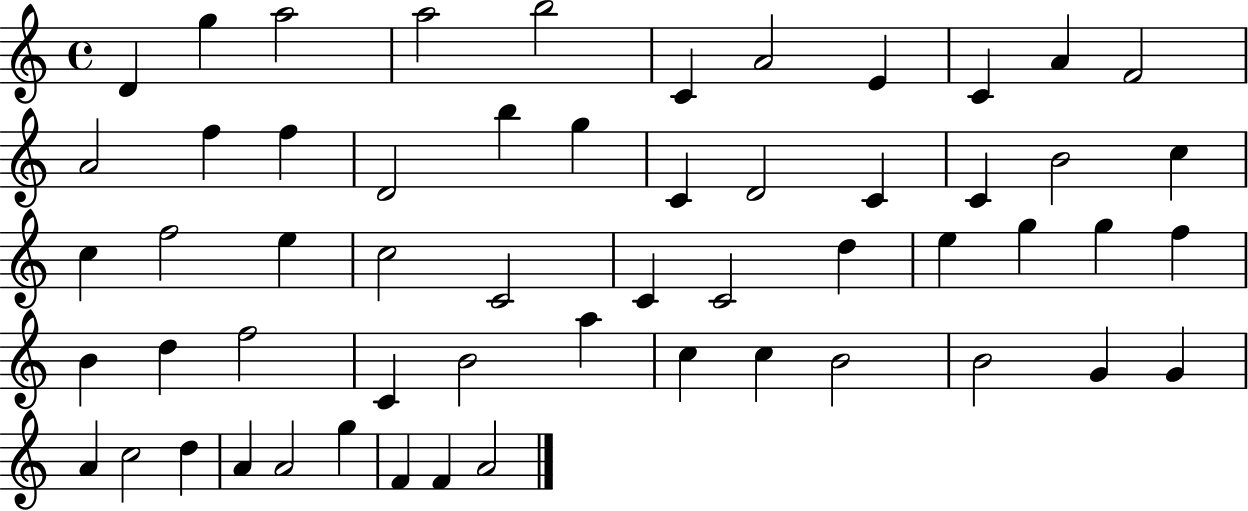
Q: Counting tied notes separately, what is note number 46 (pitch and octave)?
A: G4